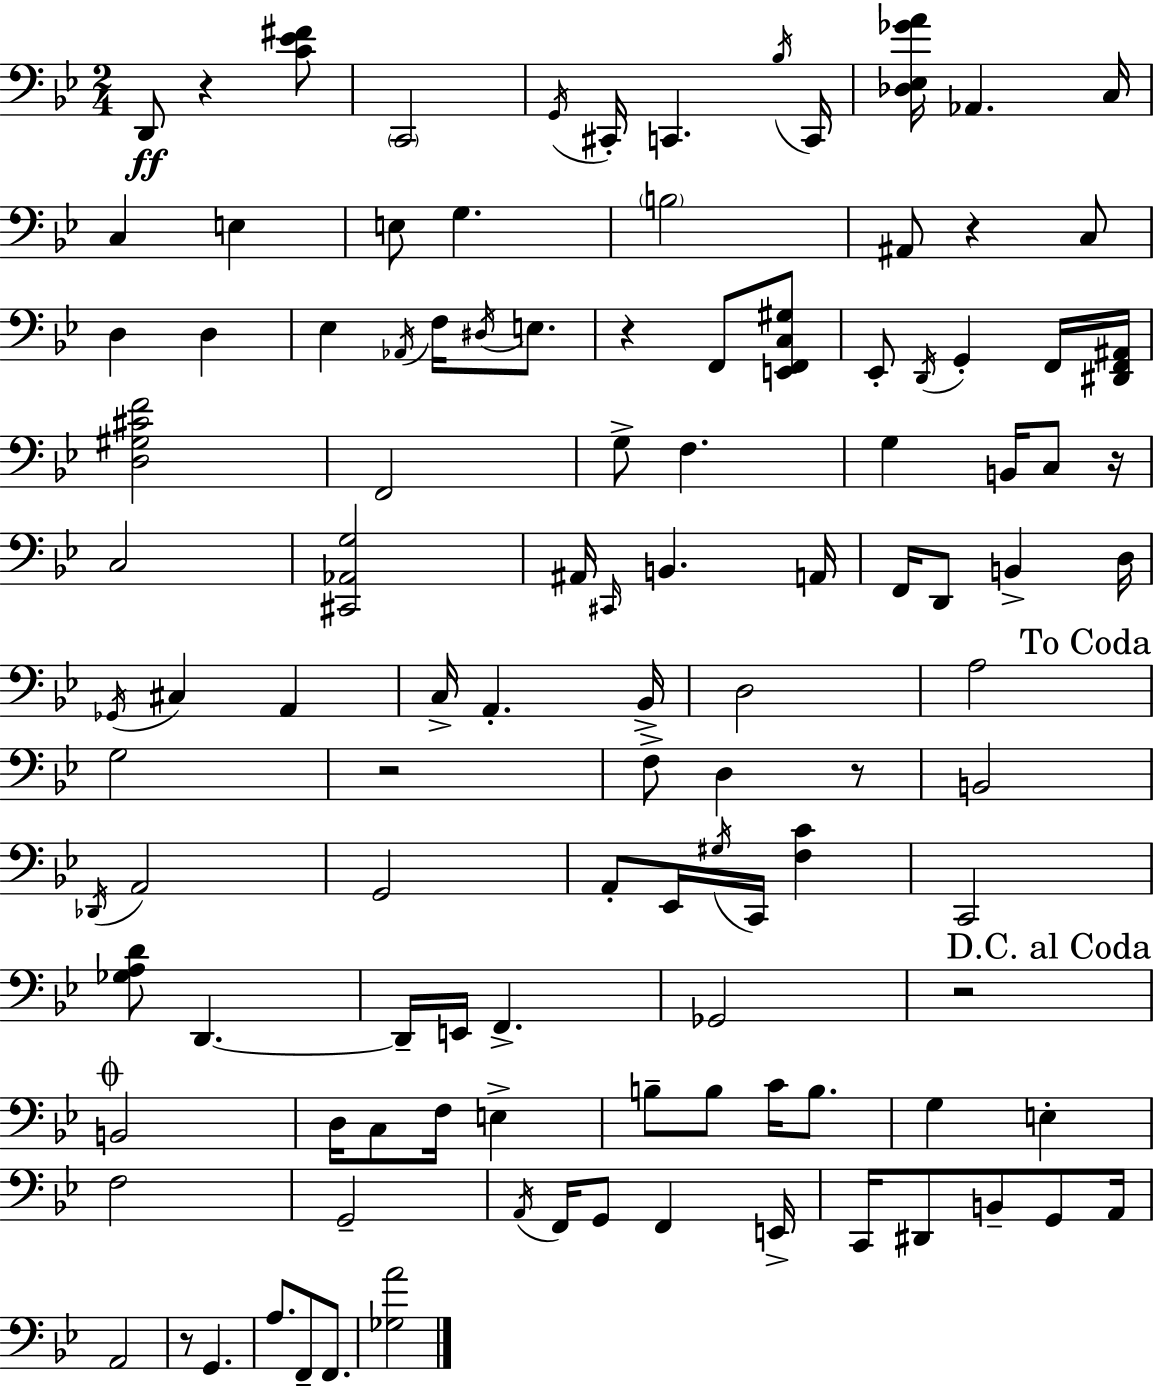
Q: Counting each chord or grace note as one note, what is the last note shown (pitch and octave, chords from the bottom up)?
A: [Gb3,A4]